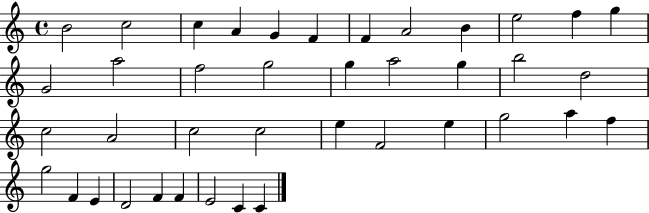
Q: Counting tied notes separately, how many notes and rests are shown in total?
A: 40